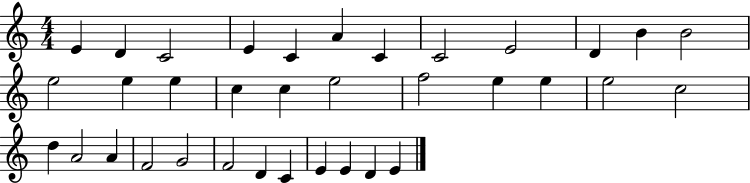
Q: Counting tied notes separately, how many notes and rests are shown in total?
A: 35